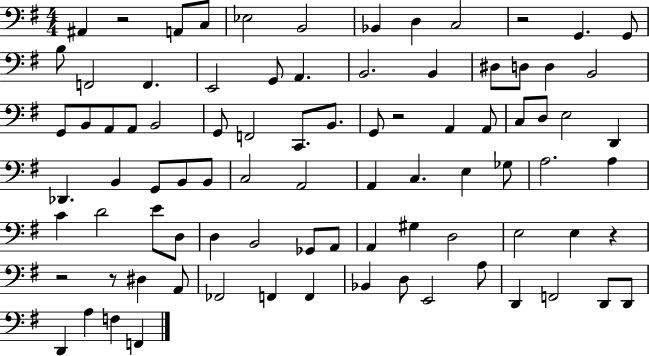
{
  \clef bass
  \numericTimeSignature
  \time 4/4
  \key g \major
  ais,4 r2 a,8 c8 | ees2 b,2 | bes,4 d4 c2 | r2 g,4. g,8 | \break b8 f,2 f,4. | e,2 g,8 a,4. | b,2. b,4 | dis8 d8 d4 b,2 | \break g,8 b,8 a,8 a,8 b,2 | g,8 f,2 c,8. b,8. | g,8 r2 a,4 a,8 | c8 d8 e2 d,4 | \break des,4. b,4 g,8 b,8 b,8 | c2 a,2 | a,4 c4. e4 ges8 | a2. a4 | \break c'4 d'2 e'8 d8 | d4 b,2 ges,8 a,8 | a,4 gis4 d2 | e2 e4 r4 | \break r2 r8 dis4 a,8 | fes,2 f,4 f,4 | bes,4 d8 e,2 a8 | d,4 f,2 d,8 d,8 | \break d,4 a4 f4 f,4 | \bar "|."
}